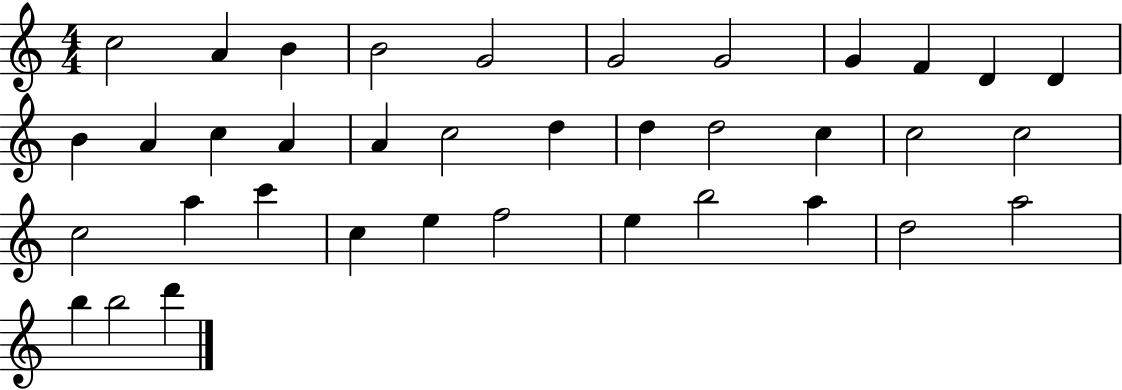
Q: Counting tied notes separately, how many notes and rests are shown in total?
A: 37